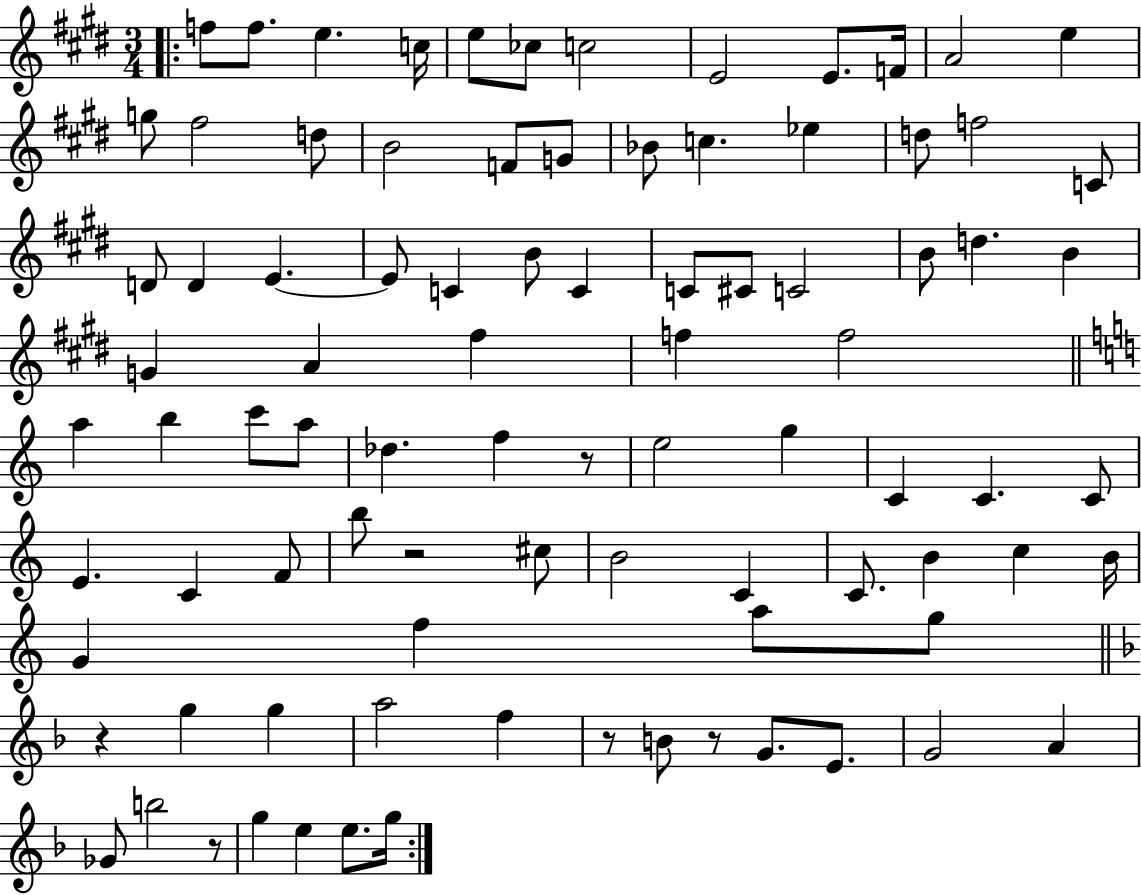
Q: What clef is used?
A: treble